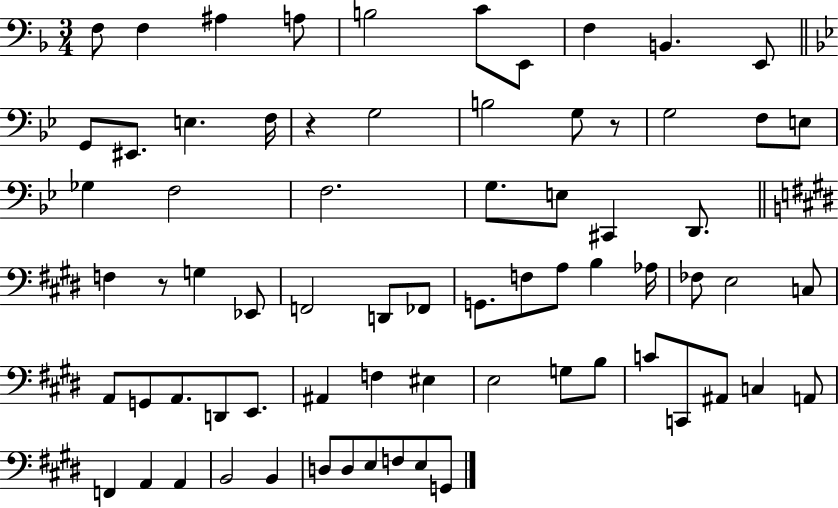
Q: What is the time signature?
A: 3/4